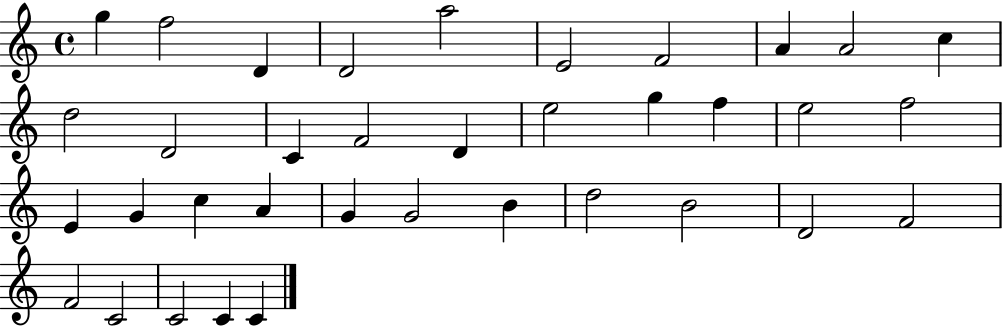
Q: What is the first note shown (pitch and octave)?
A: G5